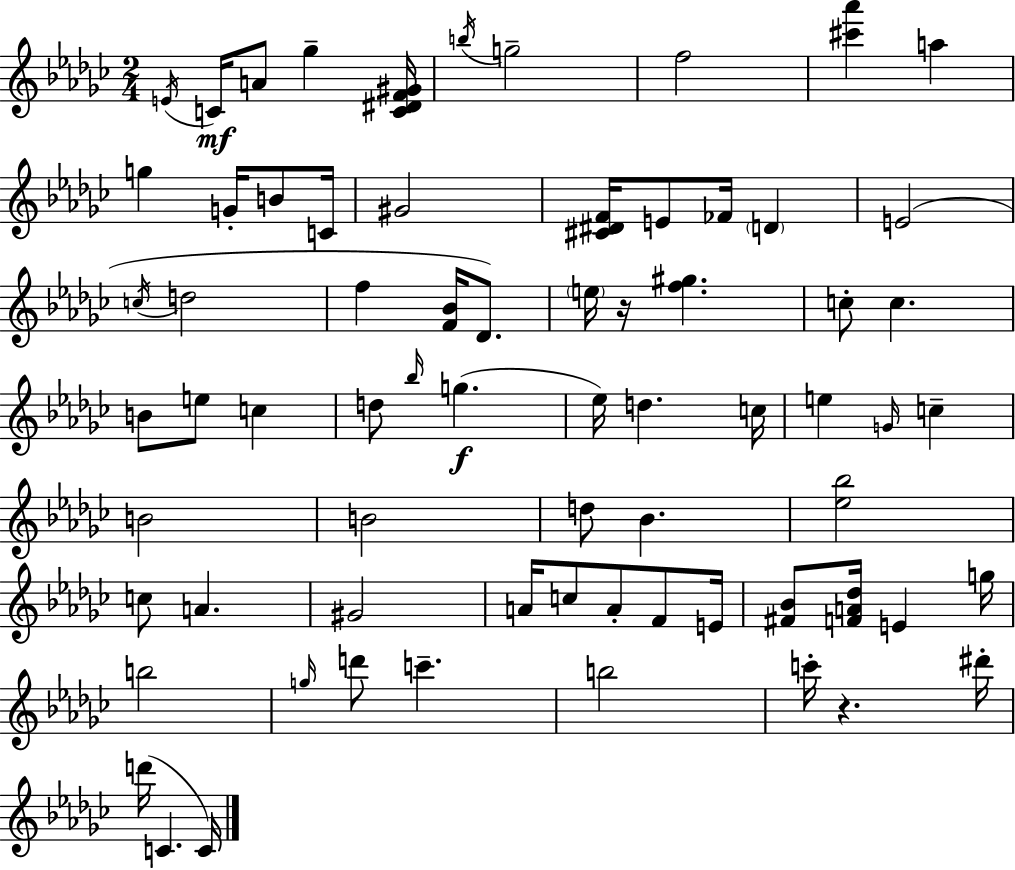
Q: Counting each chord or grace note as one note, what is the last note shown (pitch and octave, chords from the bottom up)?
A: C4